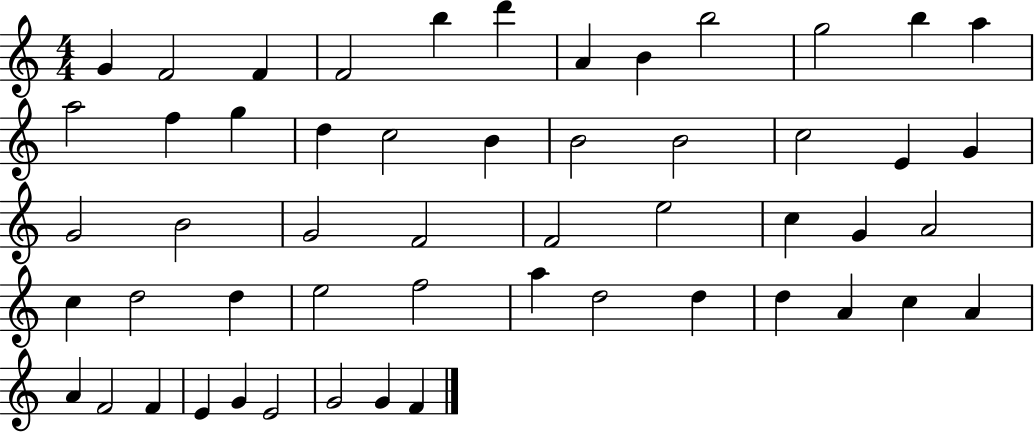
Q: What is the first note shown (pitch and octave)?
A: G4